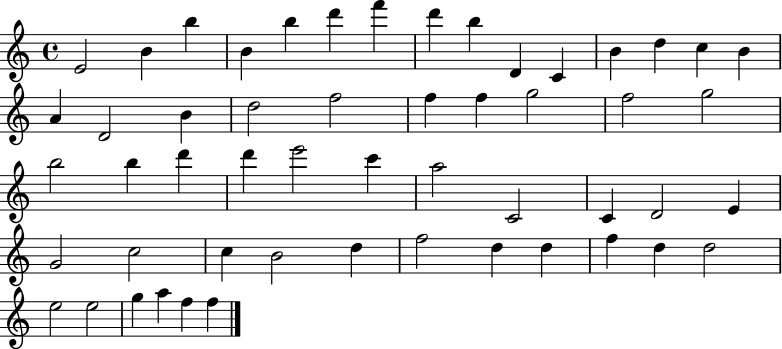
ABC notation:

X:1
T:
M:C
L:1/8
K:C
E4 B2 b2 | B2 b2 d'2 f'2 | d'2 b2 D2 C2 | B2 d2 c2 B2 |
A2 D4 B2 | d4 f4 | f2 f2 g4 | f4 g4 |
b4 b2 d'2 | d'2 e'4 c'2 | a4 C4 | C2 D4 E2 |
G4 c4 | c2 B4 d2 | f4 d2 d2 | f2 d2 d4 |
e4 e4 | g2 a2 f2 f2 |]